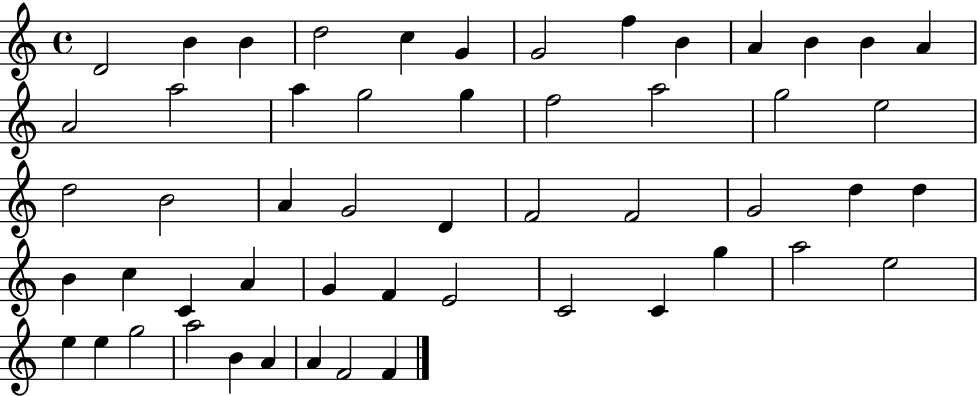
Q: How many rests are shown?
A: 0